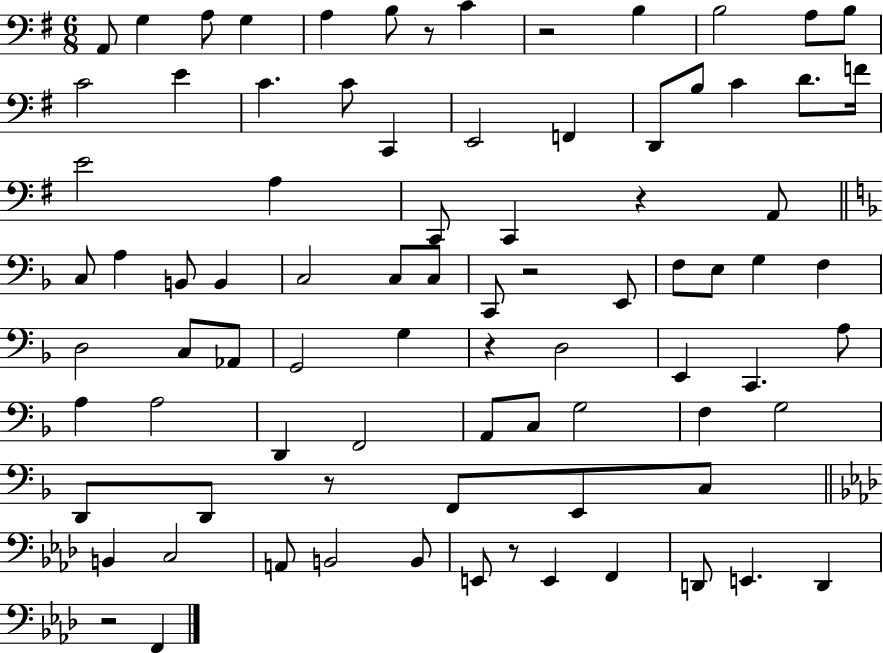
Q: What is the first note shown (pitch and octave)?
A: A2